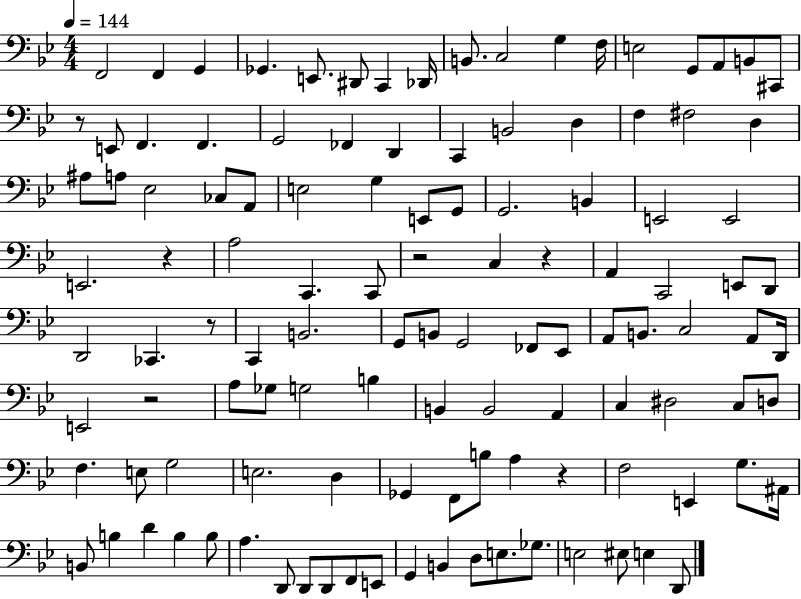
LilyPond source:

{
  \clef bass
  \numericTimeSignature
  \time 4/4
  \key bes \major
  \tempo 4 = 144
  f,2 f,4 g,4 | ges,4. e,8. dis,8 c,4 des,16 | b,8. c2 g4 f16 | e2 g,8 a,8 b,8 cis,8 | \break r8 e,8 f,4. f,4. | g,2 fes,4 d,4 | c,4 b,2 d4 | f4 fis2 d4 | \break ais8 a8 ees2 ces8 a,8 | e2 g4 e,8 g,8 | g,2. b,4 | e,2 e,2 | \break e,2. r4 | a2 c,4. c,8 | r2 c4 r4 | a,4 c,2 e,8 d,8 | \break d,2 ces,4. r8 | c,4 b,2. | g,8 b,8 g,2 fes,8 ees,8 | a,8 b,8. c2 a,8 d,16 | \break e,2 r2 | a8 ges8 g2 b4 | b,4 b,2 a,4 | c4 dis2 c8 d8 | \break f4. e8 g2 | e2. d4 | ges,4 f,8 b8 a4 r4 | f2 e,4 g8. ais,16 | \break b,8 b4 d'4 b4 b8 | a4. d,8 d,8 d,8 f,8 e,8 | g,4 b,4 d8 e8. ges8. | e2 eis8 e4 d,8 | \break \bar "|."
}